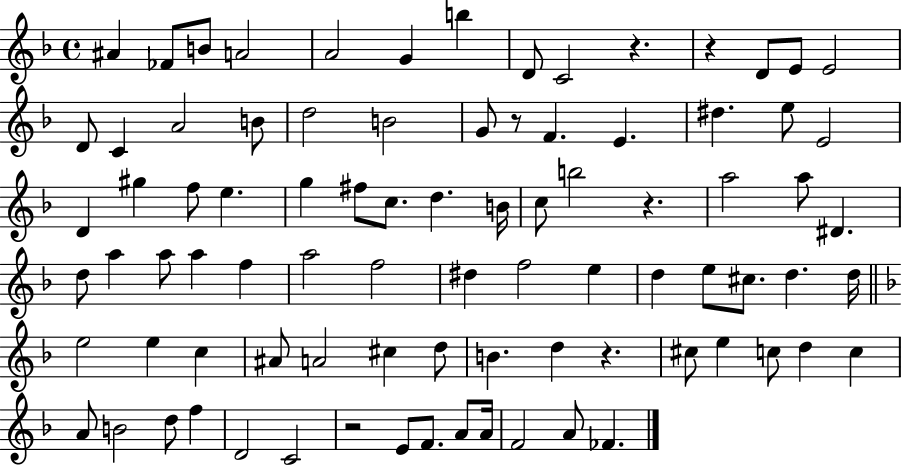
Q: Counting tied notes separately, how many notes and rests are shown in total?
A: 86